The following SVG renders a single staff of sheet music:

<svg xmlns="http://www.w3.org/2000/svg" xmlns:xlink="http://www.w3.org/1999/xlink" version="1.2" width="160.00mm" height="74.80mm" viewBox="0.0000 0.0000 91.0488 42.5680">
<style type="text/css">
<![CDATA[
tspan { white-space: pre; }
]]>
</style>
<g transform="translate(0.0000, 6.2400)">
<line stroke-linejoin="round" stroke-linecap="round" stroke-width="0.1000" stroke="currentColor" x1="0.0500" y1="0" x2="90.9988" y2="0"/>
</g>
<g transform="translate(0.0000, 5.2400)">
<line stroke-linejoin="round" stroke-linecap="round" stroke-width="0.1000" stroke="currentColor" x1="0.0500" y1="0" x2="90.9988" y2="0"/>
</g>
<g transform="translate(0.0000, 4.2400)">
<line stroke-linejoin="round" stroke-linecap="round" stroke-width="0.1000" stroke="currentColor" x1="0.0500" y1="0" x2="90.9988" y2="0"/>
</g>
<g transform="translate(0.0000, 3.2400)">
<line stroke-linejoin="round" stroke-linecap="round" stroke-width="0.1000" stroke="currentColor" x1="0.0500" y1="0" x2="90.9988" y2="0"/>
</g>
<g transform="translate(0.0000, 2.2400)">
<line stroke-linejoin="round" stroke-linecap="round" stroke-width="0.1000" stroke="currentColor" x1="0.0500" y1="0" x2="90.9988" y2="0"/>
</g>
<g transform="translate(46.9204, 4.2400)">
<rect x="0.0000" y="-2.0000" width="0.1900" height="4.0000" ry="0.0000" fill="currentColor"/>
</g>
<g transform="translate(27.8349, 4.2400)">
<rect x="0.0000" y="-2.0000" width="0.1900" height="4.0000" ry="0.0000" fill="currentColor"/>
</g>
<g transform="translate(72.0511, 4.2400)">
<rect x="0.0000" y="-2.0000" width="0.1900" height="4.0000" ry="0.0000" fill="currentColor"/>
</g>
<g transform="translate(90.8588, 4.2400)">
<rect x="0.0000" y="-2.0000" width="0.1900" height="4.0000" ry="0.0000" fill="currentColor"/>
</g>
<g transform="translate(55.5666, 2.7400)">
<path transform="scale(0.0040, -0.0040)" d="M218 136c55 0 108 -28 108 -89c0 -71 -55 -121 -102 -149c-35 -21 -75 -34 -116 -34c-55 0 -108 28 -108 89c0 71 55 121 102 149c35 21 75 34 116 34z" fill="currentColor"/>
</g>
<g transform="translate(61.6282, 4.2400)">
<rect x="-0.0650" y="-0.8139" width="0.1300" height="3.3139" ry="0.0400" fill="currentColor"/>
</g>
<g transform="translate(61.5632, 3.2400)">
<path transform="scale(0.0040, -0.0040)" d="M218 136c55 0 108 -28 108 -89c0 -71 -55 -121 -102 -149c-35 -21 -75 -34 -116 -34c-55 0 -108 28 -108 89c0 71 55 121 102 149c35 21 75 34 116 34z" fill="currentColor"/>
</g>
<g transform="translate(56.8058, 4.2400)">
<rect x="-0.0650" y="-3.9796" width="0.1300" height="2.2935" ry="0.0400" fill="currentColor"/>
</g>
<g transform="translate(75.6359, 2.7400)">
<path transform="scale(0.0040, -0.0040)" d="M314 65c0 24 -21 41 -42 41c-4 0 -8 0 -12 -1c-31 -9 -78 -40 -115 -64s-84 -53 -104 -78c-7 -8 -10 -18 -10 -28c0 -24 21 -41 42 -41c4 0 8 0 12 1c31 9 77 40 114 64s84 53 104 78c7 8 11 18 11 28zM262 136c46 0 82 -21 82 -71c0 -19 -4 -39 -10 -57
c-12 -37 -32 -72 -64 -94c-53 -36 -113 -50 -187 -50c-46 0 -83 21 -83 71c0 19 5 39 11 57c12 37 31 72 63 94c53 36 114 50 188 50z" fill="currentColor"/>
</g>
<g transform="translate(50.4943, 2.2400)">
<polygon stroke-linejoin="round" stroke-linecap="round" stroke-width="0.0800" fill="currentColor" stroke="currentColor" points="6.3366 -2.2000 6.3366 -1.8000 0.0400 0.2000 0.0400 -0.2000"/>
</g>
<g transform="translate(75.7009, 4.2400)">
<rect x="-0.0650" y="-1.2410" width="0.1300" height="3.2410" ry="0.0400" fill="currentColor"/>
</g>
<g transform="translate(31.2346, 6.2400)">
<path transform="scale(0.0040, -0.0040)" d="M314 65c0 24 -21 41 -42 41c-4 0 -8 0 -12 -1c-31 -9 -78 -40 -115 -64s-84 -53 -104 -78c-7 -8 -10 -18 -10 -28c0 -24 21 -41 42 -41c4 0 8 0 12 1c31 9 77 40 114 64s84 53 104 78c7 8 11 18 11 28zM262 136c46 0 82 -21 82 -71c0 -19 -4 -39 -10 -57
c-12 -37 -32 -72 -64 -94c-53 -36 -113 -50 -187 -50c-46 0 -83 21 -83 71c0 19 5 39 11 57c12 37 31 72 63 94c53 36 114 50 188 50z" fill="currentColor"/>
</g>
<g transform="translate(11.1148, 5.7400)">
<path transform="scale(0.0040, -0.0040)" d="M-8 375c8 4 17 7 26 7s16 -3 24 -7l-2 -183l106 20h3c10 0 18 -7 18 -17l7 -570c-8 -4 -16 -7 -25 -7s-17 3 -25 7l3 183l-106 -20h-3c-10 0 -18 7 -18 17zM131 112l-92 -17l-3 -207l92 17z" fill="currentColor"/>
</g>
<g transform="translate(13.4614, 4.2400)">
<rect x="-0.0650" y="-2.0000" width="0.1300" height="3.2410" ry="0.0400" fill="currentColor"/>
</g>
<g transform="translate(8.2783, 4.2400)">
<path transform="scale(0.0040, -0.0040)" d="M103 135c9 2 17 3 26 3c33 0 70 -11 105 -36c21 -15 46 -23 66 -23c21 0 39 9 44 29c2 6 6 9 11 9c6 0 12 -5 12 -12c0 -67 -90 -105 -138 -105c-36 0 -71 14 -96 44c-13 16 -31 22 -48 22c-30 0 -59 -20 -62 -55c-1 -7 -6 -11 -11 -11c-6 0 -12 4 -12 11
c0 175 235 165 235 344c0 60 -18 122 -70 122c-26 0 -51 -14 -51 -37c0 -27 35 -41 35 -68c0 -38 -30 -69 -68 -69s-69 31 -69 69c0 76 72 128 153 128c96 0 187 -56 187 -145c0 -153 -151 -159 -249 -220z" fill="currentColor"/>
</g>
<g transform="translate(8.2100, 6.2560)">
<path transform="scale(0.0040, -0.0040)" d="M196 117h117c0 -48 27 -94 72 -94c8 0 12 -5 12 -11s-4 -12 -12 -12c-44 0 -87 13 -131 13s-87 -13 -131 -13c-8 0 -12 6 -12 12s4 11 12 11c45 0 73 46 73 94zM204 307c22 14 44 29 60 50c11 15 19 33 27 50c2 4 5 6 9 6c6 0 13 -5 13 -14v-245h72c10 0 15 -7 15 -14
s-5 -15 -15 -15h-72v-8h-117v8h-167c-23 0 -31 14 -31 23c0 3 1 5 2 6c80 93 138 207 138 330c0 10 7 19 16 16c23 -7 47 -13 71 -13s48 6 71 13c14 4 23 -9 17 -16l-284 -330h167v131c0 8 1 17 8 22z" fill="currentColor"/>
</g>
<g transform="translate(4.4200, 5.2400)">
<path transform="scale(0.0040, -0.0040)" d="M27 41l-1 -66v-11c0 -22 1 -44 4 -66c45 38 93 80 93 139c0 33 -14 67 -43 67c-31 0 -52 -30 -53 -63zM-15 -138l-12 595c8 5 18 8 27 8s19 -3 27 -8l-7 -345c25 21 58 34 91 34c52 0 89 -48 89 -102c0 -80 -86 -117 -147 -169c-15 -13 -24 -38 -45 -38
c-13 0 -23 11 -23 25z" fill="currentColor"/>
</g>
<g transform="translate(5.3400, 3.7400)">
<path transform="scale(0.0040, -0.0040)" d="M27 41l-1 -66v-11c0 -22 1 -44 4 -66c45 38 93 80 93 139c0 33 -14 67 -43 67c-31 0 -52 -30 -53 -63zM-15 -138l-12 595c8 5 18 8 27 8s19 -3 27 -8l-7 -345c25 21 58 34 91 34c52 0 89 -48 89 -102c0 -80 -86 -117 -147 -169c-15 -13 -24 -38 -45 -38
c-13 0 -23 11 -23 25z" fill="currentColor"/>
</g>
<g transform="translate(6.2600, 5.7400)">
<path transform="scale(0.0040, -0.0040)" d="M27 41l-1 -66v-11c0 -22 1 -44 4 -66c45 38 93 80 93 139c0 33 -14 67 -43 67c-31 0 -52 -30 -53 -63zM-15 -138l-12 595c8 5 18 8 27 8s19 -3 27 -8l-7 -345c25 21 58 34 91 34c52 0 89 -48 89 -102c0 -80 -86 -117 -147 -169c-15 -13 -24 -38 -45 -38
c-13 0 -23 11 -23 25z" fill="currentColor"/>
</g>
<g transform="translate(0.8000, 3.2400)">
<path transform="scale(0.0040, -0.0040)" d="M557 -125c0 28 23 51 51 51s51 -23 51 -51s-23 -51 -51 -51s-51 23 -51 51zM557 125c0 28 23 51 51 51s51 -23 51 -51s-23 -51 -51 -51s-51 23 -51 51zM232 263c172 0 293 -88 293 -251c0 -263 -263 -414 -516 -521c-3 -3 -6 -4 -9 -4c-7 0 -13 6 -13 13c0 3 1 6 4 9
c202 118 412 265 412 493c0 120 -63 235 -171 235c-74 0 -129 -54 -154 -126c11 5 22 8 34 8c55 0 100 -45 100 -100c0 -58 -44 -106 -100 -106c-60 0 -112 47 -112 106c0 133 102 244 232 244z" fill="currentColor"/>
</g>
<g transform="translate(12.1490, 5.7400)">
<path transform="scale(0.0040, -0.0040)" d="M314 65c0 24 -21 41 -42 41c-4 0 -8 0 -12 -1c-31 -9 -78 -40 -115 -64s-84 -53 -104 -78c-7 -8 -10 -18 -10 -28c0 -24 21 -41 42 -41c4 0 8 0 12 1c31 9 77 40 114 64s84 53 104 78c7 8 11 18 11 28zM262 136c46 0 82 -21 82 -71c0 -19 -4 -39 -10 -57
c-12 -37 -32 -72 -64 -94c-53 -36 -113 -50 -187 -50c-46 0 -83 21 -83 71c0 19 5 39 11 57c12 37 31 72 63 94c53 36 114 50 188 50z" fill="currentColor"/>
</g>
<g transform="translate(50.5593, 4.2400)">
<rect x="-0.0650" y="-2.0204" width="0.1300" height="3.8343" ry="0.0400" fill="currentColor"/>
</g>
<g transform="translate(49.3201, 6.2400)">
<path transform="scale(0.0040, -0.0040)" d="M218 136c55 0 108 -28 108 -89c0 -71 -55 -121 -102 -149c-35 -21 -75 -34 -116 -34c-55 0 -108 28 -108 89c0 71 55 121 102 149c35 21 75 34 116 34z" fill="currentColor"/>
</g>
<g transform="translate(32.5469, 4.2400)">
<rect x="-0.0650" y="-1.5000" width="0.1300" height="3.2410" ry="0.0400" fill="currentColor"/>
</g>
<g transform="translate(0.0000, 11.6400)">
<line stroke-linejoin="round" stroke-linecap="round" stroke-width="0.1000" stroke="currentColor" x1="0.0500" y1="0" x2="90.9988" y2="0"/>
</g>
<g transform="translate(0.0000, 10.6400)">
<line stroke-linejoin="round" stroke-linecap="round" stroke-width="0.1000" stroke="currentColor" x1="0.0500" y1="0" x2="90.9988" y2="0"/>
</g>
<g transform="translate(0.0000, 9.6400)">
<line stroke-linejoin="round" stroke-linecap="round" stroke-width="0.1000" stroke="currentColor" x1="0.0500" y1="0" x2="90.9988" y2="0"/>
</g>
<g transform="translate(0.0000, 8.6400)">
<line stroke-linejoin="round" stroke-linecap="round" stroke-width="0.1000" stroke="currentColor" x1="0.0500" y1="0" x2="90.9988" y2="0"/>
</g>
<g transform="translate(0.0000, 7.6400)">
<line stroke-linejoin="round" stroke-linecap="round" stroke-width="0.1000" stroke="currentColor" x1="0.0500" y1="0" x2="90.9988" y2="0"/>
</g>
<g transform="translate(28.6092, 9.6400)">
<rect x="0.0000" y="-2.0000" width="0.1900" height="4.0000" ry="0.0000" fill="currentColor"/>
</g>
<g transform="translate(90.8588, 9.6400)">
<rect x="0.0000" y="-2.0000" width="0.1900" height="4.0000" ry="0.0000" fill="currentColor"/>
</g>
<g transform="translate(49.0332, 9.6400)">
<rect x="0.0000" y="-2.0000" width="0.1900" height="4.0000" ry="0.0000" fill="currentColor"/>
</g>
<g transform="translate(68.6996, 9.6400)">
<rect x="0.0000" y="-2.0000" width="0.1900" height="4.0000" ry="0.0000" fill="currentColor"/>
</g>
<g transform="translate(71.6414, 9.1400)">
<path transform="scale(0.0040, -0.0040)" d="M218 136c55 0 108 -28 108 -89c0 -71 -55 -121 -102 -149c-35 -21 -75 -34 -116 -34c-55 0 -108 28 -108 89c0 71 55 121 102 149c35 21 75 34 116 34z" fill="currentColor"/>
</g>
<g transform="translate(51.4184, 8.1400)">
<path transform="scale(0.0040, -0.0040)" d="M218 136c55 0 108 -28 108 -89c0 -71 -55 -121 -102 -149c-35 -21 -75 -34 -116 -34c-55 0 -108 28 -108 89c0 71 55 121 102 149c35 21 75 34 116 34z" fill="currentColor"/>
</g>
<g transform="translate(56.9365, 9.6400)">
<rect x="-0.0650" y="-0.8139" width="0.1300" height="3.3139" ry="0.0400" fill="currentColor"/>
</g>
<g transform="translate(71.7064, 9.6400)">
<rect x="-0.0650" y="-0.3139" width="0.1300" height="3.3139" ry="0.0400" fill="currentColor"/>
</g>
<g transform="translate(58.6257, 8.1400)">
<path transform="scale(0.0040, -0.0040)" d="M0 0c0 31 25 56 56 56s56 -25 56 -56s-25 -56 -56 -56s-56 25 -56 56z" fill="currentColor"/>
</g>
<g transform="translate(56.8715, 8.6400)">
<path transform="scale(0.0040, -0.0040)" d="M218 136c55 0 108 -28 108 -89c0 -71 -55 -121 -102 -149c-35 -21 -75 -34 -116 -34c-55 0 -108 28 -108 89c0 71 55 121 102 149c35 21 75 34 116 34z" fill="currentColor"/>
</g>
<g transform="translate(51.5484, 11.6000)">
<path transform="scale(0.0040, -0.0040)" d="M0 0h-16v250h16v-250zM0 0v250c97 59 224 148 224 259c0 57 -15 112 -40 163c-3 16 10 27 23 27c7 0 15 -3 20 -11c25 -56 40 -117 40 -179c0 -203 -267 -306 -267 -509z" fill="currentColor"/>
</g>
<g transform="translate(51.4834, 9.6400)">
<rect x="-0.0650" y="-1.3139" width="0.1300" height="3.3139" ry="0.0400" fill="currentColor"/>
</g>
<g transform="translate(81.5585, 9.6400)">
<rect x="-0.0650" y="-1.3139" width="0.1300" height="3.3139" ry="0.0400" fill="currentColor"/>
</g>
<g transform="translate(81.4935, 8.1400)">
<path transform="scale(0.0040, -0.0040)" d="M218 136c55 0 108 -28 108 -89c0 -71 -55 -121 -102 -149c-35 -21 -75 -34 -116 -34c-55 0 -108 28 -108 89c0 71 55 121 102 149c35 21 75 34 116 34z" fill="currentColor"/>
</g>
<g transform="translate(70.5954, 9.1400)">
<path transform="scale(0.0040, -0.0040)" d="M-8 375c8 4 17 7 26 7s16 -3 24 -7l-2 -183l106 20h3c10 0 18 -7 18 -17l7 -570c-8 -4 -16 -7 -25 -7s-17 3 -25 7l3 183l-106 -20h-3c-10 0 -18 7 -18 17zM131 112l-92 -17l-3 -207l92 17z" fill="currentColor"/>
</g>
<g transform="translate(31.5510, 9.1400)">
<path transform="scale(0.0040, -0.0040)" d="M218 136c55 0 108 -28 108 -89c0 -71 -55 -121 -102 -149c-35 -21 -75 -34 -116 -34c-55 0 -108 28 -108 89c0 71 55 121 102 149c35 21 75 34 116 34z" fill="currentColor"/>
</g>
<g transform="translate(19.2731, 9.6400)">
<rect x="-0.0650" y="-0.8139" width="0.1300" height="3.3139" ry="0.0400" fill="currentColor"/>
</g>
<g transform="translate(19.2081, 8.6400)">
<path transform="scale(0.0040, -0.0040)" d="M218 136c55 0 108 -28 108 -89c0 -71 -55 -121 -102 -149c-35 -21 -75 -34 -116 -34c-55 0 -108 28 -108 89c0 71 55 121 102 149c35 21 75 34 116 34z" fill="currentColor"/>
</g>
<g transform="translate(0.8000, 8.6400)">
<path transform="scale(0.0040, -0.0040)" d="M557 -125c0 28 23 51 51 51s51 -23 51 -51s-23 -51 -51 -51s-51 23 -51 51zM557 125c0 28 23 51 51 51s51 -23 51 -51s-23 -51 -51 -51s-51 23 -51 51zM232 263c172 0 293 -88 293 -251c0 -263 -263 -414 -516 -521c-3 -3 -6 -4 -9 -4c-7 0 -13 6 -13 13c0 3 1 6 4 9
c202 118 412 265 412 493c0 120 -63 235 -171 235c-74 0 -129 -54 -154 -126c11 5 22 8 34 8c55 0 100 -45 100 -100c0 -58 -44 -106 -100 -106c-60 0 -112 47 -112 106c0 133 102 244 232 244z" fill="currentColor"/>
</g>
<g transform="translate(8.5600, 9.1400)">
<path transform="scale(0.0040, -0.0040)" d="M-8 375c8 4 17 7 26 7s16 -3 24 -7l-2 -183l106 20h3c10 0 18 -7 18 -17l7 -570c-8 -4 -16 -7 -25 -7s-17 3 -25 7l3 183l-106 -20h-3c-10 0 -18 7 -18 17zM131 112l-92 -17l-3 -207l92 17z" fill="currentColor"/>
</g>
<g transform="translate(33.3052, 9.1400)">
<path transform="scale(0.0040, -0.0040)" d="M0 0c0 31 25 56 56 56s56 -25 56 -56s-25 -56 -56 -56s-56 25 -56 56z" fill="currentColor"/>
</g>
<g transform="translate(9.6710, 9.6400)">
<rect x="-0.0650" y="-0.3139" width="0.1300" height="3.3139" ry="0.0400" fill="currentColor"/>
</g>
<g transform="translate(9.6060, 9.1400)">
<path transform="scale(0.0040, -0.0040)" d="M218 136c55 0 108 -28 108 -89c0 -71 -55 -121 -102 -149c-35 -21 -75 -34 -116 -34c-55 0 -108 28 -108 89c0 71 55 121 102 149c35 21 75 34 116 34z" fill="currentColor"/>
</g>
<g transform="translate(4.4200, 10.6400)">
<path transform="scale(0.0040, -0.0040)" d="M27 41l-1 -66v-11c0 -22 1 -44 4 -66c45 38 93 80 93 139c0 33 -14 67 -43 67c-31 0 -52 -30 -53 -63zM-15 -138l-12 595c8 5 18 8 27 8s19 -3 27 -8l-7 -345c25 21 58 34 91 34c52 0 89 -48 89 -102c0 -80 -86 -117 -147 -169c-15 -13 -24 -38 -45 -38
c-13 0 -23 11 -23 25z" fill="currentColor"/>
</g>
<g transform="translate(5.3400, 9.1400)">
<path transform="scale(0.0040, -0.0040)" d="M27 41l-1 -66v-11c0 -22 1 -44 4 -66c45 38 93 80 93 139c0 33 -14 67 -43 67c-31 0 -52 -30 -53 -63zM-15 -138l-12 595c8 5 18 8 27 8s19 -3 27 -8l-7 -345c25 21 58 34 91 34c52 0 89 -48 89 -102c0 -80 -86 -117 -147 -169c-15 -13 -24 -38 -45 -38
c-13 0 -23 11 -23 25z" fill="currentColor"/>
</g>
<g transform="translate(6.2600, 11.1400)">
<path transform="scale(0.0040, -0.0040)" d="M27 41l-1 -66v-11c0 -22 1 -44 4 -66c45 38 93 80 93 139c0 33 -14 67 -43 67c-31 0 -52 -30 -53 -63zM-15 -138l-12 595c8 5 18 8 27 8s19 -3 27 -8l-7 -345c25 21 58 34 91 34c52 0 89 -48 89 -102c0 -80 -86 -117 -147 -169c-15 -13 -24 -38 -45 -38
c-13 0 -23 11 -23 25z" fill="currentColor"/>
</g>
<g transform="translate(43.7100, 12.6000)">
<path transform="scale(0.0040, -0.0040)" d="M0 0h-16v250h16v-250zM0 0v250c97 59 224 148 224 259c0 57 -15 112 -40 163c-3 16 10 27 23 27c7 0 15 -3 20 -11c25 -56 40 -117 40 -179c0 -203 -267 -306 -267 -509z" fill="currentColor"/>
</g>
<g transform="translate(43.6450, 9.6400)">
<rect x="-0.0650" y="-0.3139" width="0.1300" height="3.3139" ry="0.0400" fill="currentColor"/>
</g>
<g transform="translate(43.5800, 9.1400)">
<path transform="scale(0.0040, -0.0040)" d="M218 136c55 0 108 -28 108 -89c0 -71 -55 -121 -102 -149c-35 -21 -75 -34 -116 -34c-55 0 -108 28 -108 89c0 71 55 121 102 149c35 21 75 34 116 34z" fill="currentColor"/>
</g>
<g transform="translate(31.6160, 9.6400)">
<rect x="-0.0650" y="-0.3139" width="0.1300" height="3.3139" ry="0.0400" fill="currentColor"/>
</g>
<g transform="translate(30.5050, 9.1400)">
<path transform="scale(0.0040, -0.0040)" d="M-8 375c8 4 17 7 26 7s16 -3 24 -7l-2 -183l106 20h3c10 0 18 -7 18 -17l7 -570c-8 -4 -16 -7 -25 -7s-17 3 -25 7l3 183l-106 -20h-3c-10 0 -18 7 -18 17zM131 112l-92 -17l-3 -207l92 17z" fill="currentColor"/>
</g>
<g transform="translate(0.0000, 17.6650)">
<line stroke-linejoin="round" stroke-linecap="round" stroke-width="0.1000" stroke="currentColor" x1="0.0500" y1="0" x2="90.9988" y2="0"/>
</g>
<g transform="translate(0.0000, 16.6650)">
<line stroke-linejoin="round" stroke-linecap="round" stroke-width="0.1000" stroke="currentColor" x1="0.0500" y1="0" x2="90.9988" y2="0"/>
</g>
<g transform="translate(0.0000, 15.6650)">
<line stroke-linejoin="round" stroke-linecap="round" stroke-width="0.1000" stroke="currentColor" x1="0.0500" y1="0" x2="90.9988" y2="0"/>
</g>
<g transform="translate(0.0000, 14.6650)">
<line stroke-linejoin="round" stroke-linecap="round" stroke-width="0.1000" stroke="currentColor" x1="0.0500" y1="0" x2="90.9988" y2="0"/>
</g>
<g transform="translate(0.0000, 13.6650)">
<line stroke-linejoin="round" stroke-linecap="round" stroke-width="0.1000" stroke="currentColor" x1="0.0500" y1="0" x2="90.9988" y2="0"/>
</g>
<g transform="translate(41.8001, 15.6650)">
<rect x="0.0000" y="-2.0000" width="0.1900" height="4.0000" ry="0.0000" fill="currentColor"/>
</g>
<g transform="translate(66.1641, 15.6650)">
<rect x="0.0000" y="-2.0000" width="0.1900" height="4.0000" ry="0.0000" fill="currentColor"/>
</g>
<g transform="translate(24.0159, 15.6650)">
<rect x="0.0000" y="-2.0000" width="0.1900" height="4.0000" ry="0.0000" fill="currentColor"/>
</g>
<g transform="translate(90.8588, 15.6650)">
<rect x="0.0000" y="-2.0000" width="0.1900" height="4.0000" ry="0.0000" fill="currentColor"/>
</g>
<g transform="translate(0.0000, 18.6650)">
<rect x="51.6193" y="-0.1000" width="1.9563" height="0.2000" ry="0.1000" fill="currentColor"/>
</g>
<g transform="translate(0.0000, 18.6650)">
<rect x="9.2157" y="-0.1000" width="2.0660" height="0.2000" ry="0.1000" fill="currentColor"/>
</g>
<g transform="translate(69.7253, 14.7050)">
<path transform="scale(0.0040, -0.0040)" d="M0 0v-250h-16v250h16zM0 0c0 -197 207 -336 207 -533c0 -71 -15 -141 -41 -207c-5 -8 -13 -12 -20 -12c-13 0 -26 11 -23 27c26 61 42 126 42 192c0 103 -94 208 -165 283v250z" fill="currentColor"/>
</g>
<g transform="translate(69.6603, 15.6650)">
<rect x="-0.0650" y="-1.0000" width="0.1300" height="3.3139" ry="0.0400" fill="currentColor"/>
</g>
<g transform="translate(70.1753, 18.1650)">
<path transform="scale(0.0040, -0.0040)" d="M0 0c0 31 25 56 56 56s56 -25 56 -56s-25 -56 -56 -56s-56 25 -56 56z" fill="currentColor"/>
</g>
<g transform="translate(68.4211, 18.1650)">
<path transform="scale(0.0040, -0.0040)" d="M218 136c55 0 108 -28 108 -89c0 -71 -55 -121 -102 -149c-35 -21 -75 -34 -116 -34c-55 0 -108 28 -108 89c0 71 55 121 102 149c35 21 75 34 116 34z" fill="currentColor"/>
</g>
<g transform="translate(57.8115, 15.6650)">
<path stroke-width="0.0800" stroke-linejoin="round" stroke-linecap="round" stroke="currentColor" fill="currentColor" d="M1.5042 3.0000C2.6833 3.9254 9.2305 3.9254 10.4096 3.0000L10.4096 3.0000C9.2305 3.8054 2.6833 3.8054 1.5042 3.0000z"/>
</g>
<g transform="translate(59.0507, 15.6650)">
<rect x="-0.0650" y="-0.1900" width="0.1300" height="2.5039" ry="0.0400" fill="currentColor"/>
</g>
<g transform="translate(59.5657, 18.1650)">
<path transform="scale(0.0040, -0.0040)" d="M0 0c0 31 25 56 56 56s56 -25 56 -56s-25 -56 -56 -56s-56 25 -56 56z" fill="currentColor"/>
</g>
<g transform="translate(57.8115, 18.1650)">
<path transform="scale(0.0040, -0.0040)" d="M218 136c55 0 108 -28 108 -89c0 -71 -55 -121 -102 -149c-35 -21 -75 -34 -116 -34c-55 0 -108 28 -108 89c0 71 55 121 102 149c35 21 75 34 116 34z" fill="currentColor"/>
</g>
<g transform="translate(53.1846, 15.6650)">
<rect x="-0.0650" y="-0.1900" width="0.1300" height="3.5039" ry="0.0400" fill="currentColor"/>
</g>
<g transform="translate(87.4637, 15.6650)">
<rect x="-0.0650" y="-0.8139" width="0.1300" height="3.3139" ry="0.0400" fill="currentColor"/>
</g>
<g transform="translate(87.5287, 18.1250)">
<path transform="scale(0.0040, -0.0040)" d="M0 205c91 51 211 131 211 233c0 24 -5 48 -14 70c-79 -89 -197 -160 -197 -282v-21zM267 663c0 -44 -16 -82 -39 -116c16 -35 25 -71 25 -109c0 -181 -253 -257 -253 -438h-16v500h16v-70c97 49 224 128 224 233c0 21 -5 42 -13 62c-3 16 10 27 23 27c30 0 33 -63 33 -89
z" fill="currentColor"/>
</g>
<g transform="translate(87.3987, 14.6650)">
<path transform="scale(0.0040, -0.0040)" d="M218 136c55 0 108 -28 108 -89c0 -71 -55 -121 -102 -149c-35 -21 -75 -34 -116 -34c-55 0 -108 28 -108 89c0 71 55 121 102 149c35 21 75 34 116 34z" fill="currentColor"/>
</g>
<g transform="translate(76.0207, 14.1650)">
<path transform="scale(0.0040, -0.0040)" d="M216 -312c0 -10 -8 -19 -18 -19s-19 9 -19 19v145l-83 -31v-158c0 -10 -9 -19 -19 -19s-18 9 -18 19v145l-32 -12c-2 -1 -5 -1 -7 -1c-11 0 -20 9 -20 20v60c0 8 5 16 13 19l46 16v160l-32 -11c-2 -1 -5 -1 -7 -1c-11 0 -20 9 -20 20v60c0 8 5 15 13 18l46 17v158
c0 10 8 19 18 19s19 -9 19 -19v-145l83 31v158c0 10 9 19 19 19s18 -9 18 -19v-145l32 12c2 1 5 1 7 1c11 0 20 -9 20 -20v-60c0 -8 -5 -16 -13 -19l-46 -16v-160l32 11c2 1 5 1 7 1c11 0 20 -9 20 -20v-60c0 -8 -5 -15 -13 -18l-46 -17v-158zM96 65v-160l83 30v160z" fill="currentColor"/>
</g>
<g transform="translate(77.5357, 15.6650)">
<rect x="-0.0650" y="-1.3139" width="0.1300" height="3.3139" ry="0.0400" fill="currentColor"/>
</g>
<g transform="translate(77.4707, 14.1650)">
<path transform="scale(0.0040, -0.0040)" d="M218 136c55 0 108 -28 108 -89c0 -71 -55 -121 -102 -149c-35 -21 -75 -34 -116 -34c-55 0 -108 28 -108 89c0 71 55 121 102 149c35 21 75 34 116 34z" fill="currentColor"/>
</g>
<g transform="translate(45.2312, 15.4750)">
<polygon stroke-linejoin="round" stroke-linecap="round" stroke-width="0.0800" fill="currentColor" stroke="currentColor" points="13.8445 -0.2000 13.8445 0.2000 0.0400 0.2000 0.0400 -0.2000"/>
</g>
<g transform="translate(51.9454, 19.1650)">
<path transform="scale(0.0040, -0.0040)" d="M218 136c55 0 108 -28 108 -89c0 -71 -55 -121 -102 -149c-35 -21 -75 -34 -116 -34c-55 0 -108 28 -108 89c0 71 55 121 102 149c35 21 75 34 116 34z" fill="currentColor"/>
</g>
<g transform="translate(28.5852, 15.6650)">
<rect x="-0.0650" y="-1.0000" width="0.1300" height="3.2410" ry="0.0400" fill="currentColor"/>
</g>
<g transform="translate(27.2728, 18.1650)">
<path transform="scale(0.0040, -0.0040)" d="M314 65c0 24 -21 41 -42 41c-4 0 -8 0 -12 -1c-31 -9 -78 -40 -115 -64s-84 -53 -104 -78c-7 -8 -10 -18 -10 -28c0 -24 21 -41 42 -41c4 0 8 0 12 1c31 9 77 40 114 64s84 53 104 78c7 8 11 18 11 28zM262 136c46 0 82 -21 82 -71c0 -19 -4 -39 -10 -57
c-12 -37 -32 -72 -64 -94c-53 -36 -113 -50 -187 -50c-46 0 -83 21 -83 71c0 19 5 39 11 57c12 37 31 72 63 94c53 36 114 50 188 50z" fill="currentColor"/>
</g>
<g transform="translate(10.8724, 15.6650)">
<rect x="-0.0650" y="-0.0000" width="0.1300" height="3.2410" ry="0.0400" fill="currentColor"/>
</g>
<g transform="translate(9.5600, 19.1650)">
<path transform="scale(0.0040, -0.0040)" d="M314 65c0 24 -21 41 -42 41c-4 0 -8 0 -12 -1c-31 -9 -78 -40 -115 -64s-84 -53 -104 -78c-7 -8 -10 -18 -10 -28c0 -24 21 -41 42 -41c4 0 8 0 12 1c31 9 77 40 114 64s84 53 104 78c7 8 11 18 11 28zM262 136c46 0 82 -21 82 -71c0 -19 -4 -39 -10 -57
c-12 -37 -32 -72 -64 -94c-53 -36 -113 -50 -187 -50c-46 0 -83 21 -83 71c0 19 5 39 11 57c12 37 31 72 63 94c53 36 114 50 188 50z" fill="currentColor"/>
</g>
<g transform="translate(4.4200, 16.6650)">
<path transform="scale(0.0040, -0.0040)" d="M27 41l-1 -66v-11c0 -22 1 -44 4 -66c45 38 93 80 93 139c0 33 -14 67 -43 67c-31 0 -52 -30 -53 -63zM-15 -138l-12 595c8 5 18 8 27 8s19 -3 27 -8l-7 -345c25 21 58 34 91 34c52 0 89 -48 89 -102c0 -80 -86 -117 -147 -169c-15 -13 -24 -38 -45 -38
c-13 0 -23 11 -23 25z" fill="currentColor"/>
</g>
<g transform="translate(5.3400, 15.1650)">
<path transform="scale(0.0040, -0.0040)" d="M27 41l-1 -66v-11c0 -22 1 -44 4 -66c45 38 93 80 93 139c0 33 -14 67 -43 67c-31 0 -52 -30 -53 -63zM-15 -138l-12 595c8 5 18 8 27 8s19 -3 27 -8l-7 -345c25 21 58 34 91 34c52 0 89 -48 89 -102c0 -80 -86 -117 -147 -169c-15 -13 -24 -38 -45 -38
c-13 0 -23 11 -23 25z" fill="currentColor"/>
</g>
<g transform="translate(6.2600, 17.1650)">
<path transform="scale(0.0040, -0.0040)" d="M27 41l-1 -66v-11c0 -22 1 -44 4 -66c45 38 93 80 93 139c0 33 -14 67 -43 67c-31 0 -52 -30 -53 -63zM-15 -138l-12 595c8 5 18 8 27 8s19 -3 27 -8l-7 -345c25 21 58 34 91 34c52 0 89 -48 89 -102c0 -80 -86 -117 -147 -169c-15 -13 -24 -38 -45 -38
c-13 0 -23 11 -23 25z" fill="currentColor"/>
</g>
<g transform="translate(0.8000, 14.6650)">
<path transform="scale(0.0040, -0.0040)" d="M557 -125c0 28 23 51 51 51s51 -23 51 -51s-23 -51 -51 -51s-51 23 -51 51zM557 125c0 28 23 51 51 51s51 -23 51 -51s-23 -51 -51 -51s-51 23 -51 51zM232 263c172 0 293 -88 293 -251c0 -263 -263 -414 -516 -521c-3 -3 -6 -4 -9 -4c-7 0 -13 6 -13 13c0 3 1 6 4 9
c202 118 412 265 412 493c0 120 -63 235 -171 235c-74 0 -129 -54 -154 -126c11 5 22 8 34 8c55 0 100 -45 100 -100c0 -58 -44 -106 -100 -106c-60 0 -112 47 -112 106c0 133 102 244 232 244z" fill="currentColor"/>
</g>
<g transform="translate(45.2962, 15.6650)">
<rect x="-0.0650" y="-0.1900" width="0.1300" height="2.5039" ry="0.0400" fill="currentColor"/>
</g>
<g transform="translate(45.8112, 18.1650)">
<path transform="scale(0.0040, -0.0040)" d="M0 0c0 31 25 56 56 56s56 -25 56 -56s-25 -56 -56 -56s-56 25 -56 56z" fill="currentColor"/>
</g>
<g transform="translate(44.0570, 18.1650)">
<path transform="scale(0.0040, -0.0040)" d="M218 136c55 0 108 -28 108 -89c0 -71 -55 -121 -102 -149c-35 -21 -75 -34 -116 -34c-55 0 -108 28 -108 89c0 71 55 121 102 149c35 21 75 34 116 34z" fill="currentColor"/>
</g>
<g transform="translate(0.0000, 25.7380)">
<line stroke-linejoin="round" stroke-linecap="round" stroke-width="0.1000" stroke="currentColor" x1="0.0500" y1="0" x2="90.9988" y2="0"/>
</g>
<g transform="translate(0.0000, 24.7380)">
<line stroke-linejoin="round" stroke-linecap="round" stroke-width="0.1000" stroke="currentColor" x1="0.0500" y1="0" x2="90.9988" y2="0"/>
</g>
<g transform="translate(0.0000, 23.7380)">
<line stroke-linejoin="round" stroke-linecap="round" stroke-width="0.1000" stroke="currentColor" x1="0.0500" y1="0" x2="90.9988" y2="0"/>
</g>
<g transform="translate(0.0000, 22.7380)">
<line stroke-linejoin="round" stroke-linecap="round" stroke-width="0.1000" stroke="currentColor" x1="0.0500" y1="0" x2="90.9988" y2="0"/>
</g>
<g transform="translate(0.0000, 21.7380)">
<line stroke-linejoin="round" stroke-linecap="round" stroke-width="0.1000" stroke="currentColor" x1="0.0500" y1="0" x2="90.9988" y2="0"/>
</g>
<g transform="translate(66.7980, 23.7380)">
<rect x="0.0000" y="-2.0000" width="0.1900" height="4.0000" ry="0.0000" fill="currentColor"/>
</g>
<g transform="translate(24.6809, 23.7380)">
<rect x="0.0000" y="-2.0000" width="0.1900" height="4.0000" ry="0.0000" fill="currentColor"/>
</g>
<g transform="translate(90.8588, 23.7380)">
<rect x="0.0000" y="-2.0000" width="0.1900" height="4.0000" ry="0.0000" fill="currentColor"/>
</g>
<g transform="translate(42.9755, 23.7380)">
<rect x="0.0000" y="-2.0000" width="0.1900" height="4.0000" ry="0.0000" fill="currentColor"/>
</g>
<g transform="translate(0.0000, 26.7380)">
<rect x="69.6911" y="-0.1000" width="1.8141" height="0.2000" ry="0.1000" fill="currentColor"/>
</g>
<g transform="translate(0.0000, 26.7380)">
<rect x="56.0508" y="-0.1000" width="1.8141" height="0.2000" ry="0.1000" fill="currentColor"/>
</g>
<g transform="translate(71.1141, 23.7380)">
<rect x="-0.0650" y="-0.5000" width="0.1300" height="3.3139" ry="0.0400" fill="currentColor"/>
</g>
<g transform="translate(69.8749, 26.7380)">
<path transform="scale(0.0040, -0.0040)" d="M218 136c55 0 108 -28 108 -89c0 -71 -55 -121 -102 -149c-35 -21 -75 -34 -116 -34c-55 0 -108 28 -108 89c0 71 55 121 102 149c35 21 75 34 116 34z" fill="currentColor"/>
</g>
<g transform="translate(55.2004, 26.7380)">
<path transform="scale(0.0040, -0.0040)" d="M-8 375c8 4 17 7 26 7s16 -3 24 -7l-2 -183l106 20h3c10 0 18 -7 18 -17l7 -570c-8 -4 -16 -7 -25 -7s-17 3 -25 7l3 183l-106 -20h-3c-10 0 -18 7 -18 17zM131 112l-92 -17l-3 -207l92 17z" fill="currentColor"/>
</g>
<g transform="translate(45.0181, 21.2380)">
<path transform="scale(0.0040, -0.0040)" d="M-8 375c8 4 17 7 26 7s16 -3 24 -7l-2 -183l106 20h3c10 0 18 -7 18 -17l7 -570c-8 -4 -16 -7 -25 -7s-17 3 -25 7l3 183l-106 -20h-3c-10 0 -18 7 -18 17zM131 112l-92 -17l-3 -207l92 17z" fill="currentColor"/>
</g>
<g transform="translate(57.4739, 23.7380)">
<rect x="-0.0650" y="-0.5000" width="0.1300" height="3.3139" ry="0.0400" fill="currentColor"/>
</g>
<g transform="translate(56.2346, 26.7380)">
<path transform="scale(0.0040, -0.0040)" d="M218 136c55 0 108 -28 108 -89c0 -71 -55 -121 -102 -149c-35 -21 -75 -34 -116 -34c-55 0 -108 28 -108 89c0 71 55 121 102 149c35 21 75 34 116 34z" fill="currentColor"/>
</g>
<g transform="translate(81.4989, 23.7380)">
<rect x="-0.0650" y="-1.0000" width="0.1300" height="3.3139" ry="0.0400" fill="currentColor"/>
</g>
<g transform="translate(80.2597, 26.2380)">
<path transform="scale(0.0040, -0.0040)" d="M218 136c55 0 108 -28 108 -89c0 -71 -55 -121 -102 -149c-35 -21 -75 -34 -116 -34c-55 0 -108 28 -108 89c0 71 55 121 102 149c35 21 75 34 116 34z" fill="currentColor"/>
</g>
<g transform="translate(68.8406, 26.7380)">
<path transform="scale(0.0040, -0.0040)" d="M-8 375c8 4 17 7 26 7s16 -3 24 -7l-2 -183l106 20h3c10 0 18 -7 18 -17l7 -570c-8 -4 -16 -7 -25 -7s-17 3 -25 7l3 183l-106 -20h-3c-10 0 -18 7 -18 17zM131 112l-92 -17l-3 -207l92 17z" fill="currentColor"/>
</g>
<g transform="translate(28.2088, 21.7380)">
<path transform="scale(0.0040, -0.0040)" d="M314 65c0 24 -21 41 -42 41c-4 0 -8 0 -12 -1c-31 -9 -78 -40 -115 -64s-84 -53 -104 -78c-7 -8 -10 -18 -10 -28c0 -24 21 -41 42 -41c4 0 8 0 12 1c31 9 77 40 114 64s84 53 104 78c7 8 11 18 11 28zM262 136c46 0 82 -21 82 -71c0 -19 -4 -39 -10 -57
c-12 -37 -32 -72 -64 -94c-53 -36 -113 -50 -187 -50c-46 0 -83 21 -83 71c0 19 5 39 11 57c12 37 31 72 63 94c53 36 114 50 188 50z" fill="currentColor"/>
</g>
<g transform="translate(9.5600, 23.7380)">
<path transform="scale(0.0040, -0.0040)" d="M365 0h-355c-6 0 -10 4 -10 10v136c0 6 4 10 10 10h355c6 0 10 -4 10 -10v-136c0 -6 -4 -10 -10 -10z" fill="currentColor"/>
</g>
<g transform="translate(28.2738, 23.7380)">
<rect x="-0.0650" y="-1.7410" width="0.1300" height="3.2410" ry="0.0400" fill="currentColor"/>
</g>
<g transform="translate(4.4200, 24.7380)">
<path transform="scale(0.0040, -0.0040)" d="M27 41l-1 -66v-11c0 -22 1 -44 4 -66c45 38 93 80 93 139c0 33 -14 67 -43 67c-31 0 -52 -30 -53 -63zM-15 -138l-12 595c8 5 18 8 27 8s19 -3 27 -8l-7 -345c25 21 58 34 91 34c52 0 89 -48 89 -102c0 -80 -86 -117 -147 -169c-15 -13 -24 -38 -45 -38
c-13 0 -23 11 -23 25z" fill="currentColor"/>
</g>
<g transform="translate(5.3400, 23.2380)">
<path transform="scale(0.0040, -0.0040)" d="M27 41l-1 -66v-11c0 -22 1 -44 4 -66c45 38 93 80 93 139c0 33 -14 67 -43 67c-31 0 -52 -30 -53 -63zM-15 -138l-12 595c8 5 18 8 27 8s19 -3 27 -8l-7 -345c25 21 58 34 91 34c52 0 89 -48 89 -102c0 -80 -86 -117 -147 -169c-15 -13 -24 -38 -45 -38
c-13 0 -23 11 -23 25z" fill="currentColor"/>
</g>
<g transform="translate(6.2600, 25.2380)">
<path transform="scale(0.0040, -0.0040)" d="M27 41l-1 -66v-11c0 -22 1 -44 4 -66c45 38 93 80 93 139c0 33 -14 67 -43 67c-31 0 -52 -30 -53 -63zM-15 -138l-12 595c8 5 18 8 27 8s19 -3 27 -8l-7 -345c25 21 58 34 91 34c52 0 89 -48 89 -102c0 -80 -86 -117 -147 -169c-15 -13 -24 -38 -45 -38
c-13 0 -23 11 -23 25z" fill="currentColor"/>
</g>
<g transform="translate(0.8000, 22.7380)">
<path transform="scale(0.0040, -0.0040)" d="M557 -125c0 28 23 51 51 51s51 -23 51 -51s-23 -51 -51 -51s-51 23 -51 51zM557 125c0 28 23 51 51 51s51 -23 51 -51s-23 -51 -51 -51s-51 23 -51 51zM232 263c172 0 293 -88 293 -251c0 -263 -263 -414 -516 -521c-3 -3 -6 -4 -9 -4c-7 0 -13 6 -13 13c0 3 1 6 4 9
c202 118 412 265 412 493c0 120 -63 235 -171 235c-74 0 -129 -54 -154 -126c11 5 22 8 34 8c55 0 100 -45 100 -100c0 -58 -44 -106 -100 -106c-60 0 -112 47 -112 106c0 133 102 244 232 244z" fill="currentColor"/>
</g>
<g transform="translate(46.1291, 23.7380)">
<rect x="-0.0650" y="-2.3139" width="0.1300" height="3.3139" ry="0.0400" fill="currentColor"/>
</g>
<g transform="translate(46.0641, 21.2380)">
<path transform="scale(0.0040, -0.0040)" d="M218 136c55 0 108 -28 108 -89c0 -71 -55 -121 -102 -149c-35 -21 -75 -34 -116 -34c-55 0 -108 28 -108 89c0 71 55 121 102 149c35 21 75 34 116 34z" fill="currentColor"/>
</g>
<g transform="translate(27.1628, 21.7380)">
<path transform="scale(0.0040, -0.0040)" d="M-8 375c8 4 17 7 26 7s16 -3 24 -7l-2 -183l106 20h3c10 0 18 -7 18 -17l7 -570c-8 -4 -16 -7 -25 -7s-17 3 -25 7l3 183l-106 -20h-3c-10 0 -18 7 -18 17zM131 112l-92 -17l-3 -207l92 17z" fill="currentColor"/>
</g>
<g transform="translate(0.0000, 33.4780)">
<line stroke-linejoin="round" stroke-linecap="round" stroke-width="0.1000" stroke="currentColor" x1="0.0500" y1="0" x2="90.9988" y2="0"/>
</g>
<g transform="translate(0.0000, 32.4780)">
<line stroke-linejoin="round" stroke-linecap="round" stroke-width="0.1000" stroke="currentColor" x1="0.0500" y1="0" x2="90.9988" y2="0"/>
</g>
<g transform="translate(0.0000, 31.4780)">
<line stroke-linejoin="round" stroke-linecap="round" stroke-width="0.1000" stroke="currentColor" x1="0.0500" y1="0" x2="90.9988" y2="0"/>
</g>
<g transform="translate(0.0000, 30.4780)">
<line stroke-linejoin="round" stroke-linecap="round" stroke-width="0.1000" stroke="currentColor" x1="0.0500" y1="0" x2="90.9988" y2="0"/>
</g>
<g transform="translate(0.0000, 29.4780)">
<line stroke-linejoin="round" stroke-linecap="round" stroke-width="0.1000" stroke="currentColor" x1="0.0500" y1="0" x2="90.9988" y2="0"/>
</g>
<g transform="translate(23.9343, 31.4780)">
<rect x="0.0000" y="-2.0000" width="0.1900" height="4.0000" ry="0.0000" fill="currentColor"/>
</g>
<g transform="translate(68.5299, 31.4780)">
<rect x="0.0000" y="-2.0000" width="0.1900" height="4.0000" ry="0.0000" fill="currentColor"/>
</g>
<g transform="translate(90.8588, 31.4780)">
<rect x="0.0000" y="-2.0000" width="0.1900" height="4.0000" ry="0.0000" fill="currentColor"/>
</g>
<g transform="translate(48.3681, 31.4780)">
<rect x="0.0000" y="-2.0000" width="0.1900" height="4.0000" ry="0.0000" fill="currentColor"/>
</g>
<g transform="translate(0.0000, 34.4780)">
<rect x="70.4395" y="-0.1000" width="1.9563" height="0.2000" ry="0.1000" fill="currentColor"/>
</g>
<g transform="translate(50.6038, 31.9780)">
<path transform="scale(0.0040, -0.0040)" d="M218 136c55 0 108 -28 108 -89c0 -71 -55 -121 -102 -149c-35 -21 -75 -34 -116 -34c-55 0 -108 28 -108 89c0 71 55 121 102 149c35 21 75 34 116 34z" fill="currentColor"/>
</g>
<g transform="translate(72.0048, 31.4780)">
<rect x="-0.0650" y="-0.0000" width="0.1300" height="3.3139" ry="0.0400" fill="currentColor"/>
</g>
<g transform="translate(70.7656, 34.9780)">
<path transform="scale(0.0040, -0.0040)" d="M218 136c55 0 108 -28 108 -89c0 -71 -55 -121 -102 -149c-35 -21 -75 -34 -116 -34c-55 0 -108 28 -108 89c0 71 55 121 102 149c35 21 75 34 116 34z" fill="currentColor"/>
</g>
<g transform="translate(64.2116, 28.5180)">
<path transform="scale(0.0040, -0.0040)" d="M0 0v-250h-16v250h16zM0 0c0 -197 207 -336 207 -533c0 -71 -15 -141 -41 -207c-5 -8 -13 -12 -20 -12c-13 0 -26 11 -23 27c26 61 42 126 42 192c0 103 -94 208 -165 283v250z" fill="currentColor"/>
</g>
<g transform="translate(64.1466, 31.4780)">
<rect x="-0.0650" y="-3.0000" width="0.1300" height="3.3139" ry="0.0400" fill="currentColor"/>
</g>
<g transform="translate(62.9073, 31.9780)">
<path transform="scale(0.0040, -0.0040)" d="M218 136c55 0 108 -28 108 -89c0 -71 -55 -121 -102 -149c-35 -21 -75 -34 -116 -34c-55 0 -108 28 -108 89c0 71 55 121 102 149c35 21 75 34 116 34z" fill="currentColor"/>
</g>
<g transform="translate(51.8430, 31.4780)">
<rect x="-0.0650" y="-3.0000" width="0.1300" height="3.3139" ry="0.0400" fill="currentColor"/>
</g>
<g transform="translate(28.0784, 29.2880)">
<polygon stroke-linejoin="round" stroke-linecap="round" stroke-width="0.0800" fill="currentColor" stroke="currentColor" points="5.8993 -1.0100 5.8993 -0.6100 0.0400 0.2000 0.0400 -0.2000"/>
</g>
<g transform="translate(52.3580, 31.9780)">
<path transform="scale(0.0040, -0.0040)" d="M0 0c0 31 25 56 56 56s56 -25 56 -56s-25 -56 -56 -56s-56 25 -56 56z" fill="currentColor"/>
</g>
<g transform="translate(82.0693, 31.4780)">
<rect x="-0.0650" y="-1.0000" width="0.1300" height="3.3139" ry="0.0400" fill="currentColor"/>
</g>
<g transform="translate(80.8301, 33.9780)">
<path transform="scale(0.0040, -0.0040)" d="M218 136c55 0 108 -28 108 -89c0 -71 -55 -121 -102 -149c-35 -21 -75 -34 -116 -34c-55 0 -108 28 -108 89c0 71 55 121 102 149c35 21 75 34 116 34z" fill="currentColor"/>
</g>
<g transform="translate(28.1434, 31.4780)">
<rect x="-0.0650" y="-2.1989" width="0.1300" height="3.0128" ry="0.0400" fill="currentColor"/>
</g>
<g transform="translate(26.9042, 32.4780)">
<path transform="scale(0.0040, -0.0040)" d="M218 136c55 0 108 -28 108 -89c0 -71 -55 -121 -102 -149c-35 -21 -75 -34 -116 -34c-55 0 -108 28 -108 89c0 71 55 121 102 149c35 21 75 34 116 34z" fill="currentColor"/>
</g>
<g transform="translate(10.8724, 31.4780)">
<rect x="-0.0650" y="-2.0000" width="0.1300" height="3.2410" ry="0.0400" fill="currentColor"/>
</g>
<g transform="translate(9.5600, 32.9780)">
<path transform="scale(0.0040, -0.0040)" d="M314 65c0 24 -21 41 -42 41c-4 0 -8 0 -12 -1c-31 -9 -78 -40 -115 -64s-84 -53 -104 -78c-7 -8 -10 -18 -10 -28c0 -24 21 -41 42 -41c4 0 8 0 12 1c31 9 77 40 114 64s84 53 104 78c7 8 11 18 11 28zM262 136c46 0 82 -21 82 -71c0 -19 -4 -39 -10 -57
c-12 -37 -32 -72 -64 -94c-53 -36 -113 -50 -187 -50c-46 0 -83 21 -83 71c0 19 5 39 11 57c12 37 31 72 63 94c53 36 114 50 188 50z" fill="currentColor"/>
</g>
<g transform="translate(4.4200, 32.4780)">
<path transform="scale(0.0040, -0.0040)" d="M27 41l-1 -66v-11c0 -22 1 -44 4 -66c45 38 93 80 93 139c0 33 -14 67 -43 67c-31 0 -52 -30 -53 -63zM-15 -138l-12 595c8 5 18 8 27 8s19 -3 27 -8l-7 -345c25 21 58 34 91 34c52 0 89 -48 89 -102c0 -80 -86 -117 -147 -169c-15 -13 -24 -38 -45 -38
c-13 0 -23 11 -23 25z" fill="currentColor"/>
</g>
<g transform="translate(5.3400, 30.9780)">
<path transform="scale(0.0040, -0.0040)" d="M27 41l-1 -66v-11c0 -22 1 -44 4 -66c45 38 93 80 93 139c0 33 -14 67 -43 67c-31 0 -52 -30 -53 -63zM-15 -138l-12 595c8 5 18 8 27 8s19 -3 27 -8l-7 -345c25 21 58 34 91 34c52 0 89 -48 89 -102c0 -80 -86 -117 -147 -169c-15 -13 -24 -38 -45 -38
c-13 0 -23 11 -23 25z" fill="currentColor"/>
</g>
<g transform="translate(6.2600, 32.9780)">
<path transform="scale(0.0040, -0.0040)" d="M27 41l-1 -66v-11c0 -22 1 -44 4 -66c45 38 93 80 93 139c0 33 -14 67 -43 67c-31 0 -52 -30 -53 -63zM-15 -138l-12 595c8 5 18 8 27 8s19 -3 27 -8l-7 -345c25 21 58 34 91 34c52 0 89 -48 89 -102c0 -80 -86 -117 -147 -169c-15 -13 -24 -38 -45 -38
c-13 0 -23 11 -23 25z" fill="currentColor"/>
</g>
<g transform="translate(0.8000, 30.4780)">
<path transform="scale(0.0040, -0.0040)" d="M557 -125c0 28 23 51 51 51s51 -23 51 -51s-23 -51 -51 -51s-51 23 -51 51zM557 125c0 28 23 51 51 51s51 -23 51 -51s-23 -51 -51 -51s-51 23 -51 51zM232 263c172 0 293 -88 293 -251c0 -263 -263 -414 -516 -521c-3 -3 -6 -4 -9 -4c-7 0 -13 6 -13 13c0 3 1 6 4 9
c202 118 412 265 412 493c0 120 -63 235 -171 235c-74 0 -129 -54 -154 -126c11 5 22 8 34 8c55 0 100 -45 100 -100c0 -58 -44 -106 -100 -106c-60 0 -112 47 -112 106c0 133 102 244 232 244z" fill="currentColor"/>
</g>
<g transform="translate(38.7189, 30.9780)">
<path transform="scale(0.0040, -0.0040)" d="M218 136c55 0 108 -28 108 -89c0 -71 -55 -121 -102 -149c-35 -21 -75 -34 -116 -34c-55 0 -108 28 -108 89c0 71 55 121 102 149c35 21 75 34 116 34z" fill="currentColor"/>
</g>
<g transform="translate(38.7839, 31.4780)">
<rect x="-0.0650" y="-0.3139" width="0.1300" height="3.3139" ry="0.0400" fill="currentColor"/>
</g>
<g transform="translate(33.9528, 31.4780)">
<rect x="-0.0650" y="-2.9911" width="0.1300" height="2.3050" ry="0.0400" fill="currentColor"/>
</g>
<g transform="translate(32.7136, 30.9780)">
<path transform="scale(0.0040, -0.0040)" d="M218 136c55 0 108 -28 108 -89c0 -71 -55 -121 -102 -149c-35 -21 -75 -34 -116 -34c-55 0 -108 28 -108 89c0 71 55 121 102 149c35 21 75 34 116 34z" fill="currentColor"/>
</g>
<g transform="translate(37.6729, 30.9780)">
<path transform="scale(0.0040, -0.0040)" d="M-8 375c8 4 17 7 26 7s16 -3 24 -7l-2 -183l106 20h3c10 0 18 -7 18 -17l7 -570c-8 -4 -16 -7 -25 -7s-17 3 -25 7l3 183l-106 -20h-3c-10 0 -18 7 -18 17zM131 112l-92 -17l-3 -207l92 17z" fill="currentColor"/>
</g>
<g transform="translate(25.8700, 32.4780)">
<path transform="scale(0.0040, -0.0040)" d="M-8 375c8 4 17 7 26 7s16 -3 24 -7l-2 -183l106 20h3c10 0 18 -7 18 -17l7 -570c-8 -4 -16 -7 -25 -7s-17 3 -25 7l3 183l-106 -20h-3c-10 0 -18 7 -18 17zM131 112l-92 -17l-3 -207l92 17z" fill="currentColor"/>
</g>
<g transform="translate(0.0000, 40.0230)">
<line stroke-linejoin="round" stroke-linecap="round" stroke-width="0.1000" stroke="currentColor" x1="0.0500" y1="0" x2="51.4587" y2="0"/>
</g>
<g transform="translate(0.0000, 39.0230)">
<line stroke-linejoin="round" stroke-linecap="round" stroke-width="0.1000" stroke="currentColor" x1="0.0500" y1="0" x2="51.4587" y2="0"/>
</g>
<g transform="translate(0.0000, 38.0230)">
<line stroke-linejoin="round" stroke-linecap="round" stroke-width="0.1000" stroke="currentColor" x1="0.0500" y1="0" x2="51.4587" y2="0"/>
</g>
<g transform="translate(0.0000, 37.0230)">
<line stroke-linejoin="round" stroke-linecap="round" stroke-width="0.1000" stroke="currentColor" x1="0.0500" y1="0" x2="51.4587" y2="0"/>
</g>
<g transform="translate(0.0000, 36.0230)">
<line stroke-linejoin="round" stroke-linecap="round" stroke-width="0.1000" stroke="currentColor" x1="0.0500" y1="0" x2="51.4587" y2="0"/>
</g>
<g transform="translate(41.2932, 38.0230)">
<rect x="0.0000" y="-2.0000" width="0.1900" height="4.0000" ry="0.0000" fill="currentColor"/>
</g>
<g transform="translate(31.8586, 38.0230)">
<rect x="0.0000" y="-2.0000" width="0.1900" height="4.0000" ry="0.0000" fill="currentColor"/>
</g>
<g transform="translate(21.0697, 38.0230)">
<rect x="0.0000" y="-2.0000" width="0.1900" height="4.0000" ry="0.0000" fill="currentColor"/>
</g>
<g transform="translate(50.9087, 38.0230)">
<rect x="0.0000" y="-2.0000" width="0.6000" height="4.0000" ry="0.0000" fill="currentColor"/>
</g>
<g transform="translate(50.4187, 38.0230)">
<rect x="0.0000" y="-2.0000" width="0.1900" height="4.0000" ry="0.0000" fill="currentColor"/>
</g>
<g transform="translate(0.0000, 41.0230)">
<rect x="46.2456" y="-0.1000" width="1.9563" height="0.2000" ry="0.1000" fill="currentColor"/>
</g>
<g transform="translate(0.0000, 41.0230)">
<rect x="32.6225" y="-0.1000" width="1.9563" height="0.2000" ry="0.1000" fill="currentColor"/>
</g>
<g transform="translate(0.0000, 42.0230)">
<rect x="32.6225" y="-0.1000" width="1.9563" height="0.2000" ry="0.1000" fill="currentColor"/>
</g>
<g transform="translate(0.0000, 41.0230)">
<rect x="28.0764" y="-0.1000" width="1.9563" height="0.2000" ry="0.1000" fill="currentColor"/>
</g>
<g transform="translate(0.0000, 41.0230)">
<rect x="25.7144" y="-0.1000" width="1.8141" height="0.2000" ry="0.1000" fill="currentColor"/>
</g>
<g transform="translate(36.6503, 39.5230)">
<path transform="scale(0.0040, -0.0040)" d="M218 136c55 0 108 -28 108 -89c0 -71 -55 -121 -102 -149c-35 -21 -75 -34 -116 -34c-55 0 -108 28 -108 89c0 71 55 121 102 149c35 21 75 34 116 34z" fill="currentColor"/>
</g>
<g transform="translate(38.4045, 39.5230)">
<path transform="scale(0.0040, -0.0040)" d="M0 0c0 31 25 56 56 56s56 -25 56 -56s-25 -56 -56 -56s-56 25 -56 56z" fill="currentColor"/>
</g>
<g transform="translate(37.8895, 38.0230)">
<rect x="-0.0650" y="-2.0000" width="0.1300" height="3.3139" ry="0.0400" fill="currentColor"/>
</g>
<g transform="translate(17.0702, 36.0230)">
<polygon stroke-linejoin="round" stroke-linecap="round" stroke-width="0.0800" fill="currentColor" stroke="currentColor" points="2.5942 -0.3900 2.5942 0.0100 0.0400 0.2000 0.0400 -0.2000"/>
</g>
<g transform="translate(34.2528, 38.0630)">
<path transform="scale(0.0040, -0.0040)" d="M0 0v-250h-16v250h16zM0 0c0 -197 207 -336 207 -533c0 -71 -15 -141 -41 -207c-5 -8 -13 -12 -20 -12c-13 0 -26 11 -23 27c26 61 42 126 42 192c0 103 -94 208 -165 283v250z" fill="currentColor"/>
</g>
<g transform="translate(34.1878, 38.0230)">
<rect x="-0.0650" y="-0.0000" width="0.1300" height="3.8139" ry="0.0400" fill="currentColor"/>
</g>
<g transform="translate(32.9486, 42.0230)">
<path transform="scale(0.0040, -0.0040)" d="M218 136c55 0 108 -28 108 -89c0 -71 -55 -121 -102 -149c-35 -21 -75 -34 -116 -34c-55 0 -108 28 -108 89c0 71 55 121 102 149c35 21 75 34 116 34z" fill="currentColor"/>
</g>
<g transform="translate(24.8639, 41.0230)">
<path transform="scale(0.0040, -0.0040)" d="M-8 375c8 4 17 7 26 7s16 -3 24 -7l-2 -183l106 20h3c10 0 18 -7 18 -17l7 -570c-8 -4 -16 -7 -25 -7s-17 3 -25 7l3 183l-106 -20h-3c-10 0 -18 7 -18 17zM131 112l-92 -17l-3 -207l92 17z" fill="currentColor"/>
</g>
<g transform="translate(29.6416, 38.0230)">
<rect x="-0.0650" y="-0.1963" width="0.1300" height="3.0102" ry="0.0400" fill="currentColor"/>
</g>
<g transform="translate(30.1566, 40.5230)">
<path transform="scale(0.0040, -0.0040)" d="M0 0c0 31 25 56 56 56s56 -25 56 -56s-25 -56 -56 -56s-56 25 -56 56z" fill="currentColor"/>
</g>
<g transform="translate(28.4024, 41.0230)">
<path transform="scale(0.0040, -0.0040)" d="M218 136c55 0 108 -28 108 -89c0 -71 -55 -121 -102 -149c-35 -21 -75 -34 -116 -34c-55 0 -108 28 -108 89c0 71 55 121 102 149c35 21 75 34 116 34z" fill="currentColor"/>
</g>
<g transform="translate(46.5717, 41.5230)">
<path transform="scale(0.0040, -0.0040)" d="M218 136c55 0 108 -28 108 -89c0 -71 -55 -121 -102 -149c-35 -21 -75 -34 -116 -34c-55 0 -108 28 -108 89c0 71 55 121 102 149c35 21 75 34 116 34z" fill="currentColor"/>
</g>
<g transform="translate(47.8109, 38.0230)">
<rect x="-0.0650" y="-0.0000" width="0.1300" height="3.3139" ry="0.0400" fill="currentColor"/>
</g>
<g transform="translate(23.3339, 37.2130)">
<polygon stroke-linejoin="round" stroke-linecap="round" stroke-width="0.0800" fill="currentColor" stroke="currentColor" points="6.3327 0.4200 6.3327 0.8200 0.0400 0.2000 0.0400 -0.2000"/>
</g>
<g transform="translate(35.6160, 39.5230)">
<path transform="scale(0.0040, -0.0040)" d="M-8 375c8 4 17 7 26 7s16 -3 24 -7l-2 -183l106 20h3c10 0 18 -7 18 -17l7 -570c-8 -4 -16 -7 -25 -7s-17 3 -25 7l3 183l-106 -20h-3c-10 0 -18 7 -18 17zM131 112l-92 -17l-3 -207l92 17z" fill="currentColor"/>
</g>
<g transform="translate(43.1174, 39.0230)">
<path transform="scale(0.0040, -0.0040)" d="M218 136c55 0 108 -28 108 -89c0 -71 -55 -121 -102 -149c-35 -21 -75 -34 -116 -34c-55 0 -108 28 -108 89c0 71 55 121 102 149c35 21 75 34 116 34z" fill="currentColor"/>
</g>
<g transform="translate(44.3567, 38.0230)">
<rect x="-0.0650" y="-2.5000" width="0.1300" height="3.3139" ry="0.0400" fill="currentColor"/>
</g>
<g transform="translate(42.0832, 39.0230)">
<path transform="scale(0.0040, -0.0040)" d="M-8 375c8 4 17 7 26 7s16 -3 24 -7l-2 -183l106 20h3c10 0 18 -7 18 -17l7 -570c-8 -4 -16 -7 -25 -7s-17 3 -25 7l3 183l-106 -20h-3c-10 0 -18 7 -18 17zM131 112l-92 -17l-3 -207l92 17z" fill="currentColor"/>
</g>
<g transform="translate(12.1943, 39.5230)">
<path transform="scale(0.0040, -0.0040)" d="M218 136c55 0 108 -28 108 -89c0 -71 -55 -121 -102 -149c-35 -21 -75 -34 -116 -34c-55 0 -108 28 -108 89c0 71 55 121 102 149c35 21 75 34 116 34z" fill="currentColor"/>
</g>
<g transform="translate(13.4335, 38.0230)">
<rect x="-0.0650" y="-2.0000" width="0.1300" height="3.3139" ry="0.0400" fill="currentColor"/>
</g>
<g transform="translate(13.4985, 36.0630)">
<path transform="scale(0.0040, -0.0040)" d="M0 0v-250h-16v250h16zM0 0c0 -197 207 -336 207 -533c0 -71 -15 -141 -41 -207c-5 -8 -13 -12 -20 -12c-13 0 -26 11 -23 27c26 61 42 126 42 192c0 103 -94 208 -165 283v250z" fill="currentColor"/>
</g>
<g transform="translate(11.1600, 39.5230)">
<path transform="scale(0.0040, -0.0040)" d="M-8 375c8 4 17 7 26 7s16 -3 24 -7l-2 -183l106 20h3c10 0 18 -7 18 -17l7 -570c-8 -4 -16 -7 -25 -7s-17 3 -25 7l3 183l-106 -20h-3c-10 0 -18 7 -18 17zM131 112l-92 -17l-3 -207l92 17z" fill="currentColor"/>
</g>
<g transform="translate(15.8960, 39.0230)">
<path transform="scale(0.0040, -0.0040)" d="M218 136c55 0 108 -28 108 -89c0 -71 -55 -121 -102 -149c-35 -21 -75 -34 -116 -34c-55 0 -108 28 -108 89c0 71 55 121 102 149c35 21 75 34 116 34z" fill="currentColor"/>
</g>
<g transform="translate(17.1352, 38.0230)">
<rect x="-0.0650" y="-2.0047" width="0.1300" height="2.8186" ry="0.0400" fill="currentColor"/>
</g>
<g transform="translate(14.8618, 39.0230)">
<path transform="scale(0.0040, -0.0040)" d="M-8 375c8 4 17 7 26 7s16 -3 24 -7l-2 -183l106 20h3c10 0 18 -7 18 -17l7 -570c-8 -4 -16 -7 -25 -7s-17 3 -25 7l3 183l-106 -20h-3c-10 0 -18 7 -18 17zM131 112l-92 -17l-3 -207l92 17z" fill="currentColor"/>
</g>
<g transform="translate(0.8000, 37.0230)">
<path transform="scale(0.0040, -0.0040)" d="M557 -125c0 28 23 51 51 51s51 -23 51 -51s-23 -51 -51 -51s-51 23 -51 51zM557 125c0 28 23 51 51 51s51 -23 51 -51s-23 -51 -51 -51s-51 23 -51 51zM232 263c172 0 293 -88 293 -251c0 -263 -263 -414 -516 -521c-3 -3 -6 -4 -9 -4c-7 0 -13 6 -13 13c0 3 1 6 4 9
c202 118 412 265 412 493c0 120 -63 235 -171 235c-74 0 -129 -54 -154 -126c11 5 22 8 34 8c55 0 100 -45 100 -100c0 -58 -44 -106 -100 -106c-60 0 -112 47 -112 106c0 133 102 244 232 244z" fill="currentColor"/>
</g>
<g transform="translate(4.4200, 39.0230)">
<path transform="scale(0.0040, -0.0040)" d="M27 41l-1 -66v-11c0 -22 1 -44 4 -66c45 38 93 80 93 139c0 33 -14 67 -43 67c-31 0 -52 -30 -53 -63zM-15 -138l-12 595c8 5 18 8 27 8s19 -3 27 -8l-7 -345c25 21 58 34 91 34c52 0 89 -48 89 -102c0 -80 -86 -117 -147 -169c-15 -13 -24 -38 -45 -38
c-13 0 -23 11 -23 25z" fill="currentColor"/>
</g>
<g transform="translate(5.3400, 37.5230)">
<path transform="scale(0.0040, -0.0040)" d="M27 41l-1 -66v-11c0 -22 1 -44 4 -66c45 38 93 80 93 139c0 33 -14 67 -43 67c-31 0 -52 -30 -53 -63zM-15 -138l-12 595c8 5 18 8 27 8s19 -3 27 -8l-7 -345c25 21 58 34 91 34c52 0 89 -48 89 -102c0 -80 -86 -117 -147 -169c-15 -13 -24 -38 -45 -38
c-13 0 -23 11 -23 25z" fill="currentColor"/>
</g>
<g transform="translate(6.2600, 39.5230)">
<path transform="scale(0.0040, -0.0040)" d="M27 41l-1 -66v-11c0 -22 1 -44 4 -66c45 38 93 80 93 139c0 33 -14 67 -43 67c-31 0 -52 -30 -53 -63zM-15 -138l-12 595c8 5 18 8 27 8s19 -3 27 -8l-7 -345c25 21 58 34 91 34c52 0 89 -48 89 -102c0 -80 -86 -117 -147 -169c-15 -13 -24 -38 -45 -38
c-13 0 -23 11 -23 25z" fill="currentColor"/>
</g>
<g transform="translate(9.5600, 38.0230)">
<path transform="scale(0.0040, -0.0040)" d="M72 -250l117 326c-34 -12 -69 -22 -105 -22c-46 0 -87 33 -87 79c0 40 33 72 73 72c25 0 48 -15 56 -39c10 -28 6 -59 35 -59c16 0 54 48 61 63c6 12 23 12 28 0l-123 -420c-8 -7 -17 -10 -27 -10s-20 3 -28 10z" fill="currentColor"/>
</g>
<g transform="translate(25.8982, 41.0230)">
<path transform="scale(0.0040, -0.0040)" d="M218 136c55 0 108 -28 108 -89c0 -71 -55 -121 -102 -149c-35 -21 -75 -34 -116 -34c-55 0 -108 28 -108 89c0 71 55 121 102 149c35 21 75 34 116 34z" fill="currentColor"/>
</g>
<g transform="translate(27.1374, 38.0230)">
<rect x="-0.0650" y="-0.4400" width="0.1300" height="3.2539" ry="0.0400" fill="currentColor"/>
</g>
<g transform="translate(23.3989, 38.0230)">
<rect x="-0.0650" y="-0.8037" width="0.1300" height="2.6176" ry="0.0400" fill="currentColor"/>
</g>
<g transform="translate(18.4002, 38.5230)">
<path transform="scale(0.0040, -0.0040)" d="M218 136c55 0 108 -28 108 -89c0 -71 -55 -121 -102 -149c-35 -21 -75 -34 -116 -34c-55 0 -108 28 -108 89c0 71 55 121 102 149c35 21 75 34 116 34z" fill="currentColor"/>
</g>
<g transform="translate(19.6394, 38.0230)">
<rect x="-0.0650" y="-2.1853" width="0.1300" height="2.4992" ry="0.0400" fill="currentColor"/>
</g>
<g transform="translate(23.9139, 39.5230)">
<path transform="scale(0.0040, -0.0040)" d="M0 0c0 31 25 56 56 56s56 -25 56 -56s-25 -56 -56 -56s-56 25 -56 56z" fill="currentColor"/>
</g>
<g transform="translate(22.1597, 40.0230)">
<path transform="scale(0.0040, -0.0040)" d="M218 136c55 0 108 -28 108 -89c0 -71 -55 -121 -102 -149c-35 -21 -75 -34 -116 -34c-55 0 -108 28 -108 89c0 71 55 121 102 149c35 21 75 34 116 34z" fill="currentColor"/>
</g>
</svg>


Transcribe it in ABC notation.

X:1
T:
M:2/4
L:1/8
K:Eb clef=bass
=A,,4 | G,,4 | G,, G, F,2 | G,4 |
=E,2 F,2 | =E,3 =E, | G, F,3 | =E,2 G,2 |
D,,4 | F,,4 | F,,3/2 D,, F,,3/2- | F,,3/2 ^G,2 F,/2 |
z4 | =A,4 | =B,2 =E,,2 | =E,,2 F,,2 |
A,,4 | =B,, E, =E,2 | C,3 C, | D,,2 F,,2 |
z =A,, =B,, C, | G,,3/2 =E,, =E,,3/2 | C,, =A,,3 | =B,,2 D,,2 |]